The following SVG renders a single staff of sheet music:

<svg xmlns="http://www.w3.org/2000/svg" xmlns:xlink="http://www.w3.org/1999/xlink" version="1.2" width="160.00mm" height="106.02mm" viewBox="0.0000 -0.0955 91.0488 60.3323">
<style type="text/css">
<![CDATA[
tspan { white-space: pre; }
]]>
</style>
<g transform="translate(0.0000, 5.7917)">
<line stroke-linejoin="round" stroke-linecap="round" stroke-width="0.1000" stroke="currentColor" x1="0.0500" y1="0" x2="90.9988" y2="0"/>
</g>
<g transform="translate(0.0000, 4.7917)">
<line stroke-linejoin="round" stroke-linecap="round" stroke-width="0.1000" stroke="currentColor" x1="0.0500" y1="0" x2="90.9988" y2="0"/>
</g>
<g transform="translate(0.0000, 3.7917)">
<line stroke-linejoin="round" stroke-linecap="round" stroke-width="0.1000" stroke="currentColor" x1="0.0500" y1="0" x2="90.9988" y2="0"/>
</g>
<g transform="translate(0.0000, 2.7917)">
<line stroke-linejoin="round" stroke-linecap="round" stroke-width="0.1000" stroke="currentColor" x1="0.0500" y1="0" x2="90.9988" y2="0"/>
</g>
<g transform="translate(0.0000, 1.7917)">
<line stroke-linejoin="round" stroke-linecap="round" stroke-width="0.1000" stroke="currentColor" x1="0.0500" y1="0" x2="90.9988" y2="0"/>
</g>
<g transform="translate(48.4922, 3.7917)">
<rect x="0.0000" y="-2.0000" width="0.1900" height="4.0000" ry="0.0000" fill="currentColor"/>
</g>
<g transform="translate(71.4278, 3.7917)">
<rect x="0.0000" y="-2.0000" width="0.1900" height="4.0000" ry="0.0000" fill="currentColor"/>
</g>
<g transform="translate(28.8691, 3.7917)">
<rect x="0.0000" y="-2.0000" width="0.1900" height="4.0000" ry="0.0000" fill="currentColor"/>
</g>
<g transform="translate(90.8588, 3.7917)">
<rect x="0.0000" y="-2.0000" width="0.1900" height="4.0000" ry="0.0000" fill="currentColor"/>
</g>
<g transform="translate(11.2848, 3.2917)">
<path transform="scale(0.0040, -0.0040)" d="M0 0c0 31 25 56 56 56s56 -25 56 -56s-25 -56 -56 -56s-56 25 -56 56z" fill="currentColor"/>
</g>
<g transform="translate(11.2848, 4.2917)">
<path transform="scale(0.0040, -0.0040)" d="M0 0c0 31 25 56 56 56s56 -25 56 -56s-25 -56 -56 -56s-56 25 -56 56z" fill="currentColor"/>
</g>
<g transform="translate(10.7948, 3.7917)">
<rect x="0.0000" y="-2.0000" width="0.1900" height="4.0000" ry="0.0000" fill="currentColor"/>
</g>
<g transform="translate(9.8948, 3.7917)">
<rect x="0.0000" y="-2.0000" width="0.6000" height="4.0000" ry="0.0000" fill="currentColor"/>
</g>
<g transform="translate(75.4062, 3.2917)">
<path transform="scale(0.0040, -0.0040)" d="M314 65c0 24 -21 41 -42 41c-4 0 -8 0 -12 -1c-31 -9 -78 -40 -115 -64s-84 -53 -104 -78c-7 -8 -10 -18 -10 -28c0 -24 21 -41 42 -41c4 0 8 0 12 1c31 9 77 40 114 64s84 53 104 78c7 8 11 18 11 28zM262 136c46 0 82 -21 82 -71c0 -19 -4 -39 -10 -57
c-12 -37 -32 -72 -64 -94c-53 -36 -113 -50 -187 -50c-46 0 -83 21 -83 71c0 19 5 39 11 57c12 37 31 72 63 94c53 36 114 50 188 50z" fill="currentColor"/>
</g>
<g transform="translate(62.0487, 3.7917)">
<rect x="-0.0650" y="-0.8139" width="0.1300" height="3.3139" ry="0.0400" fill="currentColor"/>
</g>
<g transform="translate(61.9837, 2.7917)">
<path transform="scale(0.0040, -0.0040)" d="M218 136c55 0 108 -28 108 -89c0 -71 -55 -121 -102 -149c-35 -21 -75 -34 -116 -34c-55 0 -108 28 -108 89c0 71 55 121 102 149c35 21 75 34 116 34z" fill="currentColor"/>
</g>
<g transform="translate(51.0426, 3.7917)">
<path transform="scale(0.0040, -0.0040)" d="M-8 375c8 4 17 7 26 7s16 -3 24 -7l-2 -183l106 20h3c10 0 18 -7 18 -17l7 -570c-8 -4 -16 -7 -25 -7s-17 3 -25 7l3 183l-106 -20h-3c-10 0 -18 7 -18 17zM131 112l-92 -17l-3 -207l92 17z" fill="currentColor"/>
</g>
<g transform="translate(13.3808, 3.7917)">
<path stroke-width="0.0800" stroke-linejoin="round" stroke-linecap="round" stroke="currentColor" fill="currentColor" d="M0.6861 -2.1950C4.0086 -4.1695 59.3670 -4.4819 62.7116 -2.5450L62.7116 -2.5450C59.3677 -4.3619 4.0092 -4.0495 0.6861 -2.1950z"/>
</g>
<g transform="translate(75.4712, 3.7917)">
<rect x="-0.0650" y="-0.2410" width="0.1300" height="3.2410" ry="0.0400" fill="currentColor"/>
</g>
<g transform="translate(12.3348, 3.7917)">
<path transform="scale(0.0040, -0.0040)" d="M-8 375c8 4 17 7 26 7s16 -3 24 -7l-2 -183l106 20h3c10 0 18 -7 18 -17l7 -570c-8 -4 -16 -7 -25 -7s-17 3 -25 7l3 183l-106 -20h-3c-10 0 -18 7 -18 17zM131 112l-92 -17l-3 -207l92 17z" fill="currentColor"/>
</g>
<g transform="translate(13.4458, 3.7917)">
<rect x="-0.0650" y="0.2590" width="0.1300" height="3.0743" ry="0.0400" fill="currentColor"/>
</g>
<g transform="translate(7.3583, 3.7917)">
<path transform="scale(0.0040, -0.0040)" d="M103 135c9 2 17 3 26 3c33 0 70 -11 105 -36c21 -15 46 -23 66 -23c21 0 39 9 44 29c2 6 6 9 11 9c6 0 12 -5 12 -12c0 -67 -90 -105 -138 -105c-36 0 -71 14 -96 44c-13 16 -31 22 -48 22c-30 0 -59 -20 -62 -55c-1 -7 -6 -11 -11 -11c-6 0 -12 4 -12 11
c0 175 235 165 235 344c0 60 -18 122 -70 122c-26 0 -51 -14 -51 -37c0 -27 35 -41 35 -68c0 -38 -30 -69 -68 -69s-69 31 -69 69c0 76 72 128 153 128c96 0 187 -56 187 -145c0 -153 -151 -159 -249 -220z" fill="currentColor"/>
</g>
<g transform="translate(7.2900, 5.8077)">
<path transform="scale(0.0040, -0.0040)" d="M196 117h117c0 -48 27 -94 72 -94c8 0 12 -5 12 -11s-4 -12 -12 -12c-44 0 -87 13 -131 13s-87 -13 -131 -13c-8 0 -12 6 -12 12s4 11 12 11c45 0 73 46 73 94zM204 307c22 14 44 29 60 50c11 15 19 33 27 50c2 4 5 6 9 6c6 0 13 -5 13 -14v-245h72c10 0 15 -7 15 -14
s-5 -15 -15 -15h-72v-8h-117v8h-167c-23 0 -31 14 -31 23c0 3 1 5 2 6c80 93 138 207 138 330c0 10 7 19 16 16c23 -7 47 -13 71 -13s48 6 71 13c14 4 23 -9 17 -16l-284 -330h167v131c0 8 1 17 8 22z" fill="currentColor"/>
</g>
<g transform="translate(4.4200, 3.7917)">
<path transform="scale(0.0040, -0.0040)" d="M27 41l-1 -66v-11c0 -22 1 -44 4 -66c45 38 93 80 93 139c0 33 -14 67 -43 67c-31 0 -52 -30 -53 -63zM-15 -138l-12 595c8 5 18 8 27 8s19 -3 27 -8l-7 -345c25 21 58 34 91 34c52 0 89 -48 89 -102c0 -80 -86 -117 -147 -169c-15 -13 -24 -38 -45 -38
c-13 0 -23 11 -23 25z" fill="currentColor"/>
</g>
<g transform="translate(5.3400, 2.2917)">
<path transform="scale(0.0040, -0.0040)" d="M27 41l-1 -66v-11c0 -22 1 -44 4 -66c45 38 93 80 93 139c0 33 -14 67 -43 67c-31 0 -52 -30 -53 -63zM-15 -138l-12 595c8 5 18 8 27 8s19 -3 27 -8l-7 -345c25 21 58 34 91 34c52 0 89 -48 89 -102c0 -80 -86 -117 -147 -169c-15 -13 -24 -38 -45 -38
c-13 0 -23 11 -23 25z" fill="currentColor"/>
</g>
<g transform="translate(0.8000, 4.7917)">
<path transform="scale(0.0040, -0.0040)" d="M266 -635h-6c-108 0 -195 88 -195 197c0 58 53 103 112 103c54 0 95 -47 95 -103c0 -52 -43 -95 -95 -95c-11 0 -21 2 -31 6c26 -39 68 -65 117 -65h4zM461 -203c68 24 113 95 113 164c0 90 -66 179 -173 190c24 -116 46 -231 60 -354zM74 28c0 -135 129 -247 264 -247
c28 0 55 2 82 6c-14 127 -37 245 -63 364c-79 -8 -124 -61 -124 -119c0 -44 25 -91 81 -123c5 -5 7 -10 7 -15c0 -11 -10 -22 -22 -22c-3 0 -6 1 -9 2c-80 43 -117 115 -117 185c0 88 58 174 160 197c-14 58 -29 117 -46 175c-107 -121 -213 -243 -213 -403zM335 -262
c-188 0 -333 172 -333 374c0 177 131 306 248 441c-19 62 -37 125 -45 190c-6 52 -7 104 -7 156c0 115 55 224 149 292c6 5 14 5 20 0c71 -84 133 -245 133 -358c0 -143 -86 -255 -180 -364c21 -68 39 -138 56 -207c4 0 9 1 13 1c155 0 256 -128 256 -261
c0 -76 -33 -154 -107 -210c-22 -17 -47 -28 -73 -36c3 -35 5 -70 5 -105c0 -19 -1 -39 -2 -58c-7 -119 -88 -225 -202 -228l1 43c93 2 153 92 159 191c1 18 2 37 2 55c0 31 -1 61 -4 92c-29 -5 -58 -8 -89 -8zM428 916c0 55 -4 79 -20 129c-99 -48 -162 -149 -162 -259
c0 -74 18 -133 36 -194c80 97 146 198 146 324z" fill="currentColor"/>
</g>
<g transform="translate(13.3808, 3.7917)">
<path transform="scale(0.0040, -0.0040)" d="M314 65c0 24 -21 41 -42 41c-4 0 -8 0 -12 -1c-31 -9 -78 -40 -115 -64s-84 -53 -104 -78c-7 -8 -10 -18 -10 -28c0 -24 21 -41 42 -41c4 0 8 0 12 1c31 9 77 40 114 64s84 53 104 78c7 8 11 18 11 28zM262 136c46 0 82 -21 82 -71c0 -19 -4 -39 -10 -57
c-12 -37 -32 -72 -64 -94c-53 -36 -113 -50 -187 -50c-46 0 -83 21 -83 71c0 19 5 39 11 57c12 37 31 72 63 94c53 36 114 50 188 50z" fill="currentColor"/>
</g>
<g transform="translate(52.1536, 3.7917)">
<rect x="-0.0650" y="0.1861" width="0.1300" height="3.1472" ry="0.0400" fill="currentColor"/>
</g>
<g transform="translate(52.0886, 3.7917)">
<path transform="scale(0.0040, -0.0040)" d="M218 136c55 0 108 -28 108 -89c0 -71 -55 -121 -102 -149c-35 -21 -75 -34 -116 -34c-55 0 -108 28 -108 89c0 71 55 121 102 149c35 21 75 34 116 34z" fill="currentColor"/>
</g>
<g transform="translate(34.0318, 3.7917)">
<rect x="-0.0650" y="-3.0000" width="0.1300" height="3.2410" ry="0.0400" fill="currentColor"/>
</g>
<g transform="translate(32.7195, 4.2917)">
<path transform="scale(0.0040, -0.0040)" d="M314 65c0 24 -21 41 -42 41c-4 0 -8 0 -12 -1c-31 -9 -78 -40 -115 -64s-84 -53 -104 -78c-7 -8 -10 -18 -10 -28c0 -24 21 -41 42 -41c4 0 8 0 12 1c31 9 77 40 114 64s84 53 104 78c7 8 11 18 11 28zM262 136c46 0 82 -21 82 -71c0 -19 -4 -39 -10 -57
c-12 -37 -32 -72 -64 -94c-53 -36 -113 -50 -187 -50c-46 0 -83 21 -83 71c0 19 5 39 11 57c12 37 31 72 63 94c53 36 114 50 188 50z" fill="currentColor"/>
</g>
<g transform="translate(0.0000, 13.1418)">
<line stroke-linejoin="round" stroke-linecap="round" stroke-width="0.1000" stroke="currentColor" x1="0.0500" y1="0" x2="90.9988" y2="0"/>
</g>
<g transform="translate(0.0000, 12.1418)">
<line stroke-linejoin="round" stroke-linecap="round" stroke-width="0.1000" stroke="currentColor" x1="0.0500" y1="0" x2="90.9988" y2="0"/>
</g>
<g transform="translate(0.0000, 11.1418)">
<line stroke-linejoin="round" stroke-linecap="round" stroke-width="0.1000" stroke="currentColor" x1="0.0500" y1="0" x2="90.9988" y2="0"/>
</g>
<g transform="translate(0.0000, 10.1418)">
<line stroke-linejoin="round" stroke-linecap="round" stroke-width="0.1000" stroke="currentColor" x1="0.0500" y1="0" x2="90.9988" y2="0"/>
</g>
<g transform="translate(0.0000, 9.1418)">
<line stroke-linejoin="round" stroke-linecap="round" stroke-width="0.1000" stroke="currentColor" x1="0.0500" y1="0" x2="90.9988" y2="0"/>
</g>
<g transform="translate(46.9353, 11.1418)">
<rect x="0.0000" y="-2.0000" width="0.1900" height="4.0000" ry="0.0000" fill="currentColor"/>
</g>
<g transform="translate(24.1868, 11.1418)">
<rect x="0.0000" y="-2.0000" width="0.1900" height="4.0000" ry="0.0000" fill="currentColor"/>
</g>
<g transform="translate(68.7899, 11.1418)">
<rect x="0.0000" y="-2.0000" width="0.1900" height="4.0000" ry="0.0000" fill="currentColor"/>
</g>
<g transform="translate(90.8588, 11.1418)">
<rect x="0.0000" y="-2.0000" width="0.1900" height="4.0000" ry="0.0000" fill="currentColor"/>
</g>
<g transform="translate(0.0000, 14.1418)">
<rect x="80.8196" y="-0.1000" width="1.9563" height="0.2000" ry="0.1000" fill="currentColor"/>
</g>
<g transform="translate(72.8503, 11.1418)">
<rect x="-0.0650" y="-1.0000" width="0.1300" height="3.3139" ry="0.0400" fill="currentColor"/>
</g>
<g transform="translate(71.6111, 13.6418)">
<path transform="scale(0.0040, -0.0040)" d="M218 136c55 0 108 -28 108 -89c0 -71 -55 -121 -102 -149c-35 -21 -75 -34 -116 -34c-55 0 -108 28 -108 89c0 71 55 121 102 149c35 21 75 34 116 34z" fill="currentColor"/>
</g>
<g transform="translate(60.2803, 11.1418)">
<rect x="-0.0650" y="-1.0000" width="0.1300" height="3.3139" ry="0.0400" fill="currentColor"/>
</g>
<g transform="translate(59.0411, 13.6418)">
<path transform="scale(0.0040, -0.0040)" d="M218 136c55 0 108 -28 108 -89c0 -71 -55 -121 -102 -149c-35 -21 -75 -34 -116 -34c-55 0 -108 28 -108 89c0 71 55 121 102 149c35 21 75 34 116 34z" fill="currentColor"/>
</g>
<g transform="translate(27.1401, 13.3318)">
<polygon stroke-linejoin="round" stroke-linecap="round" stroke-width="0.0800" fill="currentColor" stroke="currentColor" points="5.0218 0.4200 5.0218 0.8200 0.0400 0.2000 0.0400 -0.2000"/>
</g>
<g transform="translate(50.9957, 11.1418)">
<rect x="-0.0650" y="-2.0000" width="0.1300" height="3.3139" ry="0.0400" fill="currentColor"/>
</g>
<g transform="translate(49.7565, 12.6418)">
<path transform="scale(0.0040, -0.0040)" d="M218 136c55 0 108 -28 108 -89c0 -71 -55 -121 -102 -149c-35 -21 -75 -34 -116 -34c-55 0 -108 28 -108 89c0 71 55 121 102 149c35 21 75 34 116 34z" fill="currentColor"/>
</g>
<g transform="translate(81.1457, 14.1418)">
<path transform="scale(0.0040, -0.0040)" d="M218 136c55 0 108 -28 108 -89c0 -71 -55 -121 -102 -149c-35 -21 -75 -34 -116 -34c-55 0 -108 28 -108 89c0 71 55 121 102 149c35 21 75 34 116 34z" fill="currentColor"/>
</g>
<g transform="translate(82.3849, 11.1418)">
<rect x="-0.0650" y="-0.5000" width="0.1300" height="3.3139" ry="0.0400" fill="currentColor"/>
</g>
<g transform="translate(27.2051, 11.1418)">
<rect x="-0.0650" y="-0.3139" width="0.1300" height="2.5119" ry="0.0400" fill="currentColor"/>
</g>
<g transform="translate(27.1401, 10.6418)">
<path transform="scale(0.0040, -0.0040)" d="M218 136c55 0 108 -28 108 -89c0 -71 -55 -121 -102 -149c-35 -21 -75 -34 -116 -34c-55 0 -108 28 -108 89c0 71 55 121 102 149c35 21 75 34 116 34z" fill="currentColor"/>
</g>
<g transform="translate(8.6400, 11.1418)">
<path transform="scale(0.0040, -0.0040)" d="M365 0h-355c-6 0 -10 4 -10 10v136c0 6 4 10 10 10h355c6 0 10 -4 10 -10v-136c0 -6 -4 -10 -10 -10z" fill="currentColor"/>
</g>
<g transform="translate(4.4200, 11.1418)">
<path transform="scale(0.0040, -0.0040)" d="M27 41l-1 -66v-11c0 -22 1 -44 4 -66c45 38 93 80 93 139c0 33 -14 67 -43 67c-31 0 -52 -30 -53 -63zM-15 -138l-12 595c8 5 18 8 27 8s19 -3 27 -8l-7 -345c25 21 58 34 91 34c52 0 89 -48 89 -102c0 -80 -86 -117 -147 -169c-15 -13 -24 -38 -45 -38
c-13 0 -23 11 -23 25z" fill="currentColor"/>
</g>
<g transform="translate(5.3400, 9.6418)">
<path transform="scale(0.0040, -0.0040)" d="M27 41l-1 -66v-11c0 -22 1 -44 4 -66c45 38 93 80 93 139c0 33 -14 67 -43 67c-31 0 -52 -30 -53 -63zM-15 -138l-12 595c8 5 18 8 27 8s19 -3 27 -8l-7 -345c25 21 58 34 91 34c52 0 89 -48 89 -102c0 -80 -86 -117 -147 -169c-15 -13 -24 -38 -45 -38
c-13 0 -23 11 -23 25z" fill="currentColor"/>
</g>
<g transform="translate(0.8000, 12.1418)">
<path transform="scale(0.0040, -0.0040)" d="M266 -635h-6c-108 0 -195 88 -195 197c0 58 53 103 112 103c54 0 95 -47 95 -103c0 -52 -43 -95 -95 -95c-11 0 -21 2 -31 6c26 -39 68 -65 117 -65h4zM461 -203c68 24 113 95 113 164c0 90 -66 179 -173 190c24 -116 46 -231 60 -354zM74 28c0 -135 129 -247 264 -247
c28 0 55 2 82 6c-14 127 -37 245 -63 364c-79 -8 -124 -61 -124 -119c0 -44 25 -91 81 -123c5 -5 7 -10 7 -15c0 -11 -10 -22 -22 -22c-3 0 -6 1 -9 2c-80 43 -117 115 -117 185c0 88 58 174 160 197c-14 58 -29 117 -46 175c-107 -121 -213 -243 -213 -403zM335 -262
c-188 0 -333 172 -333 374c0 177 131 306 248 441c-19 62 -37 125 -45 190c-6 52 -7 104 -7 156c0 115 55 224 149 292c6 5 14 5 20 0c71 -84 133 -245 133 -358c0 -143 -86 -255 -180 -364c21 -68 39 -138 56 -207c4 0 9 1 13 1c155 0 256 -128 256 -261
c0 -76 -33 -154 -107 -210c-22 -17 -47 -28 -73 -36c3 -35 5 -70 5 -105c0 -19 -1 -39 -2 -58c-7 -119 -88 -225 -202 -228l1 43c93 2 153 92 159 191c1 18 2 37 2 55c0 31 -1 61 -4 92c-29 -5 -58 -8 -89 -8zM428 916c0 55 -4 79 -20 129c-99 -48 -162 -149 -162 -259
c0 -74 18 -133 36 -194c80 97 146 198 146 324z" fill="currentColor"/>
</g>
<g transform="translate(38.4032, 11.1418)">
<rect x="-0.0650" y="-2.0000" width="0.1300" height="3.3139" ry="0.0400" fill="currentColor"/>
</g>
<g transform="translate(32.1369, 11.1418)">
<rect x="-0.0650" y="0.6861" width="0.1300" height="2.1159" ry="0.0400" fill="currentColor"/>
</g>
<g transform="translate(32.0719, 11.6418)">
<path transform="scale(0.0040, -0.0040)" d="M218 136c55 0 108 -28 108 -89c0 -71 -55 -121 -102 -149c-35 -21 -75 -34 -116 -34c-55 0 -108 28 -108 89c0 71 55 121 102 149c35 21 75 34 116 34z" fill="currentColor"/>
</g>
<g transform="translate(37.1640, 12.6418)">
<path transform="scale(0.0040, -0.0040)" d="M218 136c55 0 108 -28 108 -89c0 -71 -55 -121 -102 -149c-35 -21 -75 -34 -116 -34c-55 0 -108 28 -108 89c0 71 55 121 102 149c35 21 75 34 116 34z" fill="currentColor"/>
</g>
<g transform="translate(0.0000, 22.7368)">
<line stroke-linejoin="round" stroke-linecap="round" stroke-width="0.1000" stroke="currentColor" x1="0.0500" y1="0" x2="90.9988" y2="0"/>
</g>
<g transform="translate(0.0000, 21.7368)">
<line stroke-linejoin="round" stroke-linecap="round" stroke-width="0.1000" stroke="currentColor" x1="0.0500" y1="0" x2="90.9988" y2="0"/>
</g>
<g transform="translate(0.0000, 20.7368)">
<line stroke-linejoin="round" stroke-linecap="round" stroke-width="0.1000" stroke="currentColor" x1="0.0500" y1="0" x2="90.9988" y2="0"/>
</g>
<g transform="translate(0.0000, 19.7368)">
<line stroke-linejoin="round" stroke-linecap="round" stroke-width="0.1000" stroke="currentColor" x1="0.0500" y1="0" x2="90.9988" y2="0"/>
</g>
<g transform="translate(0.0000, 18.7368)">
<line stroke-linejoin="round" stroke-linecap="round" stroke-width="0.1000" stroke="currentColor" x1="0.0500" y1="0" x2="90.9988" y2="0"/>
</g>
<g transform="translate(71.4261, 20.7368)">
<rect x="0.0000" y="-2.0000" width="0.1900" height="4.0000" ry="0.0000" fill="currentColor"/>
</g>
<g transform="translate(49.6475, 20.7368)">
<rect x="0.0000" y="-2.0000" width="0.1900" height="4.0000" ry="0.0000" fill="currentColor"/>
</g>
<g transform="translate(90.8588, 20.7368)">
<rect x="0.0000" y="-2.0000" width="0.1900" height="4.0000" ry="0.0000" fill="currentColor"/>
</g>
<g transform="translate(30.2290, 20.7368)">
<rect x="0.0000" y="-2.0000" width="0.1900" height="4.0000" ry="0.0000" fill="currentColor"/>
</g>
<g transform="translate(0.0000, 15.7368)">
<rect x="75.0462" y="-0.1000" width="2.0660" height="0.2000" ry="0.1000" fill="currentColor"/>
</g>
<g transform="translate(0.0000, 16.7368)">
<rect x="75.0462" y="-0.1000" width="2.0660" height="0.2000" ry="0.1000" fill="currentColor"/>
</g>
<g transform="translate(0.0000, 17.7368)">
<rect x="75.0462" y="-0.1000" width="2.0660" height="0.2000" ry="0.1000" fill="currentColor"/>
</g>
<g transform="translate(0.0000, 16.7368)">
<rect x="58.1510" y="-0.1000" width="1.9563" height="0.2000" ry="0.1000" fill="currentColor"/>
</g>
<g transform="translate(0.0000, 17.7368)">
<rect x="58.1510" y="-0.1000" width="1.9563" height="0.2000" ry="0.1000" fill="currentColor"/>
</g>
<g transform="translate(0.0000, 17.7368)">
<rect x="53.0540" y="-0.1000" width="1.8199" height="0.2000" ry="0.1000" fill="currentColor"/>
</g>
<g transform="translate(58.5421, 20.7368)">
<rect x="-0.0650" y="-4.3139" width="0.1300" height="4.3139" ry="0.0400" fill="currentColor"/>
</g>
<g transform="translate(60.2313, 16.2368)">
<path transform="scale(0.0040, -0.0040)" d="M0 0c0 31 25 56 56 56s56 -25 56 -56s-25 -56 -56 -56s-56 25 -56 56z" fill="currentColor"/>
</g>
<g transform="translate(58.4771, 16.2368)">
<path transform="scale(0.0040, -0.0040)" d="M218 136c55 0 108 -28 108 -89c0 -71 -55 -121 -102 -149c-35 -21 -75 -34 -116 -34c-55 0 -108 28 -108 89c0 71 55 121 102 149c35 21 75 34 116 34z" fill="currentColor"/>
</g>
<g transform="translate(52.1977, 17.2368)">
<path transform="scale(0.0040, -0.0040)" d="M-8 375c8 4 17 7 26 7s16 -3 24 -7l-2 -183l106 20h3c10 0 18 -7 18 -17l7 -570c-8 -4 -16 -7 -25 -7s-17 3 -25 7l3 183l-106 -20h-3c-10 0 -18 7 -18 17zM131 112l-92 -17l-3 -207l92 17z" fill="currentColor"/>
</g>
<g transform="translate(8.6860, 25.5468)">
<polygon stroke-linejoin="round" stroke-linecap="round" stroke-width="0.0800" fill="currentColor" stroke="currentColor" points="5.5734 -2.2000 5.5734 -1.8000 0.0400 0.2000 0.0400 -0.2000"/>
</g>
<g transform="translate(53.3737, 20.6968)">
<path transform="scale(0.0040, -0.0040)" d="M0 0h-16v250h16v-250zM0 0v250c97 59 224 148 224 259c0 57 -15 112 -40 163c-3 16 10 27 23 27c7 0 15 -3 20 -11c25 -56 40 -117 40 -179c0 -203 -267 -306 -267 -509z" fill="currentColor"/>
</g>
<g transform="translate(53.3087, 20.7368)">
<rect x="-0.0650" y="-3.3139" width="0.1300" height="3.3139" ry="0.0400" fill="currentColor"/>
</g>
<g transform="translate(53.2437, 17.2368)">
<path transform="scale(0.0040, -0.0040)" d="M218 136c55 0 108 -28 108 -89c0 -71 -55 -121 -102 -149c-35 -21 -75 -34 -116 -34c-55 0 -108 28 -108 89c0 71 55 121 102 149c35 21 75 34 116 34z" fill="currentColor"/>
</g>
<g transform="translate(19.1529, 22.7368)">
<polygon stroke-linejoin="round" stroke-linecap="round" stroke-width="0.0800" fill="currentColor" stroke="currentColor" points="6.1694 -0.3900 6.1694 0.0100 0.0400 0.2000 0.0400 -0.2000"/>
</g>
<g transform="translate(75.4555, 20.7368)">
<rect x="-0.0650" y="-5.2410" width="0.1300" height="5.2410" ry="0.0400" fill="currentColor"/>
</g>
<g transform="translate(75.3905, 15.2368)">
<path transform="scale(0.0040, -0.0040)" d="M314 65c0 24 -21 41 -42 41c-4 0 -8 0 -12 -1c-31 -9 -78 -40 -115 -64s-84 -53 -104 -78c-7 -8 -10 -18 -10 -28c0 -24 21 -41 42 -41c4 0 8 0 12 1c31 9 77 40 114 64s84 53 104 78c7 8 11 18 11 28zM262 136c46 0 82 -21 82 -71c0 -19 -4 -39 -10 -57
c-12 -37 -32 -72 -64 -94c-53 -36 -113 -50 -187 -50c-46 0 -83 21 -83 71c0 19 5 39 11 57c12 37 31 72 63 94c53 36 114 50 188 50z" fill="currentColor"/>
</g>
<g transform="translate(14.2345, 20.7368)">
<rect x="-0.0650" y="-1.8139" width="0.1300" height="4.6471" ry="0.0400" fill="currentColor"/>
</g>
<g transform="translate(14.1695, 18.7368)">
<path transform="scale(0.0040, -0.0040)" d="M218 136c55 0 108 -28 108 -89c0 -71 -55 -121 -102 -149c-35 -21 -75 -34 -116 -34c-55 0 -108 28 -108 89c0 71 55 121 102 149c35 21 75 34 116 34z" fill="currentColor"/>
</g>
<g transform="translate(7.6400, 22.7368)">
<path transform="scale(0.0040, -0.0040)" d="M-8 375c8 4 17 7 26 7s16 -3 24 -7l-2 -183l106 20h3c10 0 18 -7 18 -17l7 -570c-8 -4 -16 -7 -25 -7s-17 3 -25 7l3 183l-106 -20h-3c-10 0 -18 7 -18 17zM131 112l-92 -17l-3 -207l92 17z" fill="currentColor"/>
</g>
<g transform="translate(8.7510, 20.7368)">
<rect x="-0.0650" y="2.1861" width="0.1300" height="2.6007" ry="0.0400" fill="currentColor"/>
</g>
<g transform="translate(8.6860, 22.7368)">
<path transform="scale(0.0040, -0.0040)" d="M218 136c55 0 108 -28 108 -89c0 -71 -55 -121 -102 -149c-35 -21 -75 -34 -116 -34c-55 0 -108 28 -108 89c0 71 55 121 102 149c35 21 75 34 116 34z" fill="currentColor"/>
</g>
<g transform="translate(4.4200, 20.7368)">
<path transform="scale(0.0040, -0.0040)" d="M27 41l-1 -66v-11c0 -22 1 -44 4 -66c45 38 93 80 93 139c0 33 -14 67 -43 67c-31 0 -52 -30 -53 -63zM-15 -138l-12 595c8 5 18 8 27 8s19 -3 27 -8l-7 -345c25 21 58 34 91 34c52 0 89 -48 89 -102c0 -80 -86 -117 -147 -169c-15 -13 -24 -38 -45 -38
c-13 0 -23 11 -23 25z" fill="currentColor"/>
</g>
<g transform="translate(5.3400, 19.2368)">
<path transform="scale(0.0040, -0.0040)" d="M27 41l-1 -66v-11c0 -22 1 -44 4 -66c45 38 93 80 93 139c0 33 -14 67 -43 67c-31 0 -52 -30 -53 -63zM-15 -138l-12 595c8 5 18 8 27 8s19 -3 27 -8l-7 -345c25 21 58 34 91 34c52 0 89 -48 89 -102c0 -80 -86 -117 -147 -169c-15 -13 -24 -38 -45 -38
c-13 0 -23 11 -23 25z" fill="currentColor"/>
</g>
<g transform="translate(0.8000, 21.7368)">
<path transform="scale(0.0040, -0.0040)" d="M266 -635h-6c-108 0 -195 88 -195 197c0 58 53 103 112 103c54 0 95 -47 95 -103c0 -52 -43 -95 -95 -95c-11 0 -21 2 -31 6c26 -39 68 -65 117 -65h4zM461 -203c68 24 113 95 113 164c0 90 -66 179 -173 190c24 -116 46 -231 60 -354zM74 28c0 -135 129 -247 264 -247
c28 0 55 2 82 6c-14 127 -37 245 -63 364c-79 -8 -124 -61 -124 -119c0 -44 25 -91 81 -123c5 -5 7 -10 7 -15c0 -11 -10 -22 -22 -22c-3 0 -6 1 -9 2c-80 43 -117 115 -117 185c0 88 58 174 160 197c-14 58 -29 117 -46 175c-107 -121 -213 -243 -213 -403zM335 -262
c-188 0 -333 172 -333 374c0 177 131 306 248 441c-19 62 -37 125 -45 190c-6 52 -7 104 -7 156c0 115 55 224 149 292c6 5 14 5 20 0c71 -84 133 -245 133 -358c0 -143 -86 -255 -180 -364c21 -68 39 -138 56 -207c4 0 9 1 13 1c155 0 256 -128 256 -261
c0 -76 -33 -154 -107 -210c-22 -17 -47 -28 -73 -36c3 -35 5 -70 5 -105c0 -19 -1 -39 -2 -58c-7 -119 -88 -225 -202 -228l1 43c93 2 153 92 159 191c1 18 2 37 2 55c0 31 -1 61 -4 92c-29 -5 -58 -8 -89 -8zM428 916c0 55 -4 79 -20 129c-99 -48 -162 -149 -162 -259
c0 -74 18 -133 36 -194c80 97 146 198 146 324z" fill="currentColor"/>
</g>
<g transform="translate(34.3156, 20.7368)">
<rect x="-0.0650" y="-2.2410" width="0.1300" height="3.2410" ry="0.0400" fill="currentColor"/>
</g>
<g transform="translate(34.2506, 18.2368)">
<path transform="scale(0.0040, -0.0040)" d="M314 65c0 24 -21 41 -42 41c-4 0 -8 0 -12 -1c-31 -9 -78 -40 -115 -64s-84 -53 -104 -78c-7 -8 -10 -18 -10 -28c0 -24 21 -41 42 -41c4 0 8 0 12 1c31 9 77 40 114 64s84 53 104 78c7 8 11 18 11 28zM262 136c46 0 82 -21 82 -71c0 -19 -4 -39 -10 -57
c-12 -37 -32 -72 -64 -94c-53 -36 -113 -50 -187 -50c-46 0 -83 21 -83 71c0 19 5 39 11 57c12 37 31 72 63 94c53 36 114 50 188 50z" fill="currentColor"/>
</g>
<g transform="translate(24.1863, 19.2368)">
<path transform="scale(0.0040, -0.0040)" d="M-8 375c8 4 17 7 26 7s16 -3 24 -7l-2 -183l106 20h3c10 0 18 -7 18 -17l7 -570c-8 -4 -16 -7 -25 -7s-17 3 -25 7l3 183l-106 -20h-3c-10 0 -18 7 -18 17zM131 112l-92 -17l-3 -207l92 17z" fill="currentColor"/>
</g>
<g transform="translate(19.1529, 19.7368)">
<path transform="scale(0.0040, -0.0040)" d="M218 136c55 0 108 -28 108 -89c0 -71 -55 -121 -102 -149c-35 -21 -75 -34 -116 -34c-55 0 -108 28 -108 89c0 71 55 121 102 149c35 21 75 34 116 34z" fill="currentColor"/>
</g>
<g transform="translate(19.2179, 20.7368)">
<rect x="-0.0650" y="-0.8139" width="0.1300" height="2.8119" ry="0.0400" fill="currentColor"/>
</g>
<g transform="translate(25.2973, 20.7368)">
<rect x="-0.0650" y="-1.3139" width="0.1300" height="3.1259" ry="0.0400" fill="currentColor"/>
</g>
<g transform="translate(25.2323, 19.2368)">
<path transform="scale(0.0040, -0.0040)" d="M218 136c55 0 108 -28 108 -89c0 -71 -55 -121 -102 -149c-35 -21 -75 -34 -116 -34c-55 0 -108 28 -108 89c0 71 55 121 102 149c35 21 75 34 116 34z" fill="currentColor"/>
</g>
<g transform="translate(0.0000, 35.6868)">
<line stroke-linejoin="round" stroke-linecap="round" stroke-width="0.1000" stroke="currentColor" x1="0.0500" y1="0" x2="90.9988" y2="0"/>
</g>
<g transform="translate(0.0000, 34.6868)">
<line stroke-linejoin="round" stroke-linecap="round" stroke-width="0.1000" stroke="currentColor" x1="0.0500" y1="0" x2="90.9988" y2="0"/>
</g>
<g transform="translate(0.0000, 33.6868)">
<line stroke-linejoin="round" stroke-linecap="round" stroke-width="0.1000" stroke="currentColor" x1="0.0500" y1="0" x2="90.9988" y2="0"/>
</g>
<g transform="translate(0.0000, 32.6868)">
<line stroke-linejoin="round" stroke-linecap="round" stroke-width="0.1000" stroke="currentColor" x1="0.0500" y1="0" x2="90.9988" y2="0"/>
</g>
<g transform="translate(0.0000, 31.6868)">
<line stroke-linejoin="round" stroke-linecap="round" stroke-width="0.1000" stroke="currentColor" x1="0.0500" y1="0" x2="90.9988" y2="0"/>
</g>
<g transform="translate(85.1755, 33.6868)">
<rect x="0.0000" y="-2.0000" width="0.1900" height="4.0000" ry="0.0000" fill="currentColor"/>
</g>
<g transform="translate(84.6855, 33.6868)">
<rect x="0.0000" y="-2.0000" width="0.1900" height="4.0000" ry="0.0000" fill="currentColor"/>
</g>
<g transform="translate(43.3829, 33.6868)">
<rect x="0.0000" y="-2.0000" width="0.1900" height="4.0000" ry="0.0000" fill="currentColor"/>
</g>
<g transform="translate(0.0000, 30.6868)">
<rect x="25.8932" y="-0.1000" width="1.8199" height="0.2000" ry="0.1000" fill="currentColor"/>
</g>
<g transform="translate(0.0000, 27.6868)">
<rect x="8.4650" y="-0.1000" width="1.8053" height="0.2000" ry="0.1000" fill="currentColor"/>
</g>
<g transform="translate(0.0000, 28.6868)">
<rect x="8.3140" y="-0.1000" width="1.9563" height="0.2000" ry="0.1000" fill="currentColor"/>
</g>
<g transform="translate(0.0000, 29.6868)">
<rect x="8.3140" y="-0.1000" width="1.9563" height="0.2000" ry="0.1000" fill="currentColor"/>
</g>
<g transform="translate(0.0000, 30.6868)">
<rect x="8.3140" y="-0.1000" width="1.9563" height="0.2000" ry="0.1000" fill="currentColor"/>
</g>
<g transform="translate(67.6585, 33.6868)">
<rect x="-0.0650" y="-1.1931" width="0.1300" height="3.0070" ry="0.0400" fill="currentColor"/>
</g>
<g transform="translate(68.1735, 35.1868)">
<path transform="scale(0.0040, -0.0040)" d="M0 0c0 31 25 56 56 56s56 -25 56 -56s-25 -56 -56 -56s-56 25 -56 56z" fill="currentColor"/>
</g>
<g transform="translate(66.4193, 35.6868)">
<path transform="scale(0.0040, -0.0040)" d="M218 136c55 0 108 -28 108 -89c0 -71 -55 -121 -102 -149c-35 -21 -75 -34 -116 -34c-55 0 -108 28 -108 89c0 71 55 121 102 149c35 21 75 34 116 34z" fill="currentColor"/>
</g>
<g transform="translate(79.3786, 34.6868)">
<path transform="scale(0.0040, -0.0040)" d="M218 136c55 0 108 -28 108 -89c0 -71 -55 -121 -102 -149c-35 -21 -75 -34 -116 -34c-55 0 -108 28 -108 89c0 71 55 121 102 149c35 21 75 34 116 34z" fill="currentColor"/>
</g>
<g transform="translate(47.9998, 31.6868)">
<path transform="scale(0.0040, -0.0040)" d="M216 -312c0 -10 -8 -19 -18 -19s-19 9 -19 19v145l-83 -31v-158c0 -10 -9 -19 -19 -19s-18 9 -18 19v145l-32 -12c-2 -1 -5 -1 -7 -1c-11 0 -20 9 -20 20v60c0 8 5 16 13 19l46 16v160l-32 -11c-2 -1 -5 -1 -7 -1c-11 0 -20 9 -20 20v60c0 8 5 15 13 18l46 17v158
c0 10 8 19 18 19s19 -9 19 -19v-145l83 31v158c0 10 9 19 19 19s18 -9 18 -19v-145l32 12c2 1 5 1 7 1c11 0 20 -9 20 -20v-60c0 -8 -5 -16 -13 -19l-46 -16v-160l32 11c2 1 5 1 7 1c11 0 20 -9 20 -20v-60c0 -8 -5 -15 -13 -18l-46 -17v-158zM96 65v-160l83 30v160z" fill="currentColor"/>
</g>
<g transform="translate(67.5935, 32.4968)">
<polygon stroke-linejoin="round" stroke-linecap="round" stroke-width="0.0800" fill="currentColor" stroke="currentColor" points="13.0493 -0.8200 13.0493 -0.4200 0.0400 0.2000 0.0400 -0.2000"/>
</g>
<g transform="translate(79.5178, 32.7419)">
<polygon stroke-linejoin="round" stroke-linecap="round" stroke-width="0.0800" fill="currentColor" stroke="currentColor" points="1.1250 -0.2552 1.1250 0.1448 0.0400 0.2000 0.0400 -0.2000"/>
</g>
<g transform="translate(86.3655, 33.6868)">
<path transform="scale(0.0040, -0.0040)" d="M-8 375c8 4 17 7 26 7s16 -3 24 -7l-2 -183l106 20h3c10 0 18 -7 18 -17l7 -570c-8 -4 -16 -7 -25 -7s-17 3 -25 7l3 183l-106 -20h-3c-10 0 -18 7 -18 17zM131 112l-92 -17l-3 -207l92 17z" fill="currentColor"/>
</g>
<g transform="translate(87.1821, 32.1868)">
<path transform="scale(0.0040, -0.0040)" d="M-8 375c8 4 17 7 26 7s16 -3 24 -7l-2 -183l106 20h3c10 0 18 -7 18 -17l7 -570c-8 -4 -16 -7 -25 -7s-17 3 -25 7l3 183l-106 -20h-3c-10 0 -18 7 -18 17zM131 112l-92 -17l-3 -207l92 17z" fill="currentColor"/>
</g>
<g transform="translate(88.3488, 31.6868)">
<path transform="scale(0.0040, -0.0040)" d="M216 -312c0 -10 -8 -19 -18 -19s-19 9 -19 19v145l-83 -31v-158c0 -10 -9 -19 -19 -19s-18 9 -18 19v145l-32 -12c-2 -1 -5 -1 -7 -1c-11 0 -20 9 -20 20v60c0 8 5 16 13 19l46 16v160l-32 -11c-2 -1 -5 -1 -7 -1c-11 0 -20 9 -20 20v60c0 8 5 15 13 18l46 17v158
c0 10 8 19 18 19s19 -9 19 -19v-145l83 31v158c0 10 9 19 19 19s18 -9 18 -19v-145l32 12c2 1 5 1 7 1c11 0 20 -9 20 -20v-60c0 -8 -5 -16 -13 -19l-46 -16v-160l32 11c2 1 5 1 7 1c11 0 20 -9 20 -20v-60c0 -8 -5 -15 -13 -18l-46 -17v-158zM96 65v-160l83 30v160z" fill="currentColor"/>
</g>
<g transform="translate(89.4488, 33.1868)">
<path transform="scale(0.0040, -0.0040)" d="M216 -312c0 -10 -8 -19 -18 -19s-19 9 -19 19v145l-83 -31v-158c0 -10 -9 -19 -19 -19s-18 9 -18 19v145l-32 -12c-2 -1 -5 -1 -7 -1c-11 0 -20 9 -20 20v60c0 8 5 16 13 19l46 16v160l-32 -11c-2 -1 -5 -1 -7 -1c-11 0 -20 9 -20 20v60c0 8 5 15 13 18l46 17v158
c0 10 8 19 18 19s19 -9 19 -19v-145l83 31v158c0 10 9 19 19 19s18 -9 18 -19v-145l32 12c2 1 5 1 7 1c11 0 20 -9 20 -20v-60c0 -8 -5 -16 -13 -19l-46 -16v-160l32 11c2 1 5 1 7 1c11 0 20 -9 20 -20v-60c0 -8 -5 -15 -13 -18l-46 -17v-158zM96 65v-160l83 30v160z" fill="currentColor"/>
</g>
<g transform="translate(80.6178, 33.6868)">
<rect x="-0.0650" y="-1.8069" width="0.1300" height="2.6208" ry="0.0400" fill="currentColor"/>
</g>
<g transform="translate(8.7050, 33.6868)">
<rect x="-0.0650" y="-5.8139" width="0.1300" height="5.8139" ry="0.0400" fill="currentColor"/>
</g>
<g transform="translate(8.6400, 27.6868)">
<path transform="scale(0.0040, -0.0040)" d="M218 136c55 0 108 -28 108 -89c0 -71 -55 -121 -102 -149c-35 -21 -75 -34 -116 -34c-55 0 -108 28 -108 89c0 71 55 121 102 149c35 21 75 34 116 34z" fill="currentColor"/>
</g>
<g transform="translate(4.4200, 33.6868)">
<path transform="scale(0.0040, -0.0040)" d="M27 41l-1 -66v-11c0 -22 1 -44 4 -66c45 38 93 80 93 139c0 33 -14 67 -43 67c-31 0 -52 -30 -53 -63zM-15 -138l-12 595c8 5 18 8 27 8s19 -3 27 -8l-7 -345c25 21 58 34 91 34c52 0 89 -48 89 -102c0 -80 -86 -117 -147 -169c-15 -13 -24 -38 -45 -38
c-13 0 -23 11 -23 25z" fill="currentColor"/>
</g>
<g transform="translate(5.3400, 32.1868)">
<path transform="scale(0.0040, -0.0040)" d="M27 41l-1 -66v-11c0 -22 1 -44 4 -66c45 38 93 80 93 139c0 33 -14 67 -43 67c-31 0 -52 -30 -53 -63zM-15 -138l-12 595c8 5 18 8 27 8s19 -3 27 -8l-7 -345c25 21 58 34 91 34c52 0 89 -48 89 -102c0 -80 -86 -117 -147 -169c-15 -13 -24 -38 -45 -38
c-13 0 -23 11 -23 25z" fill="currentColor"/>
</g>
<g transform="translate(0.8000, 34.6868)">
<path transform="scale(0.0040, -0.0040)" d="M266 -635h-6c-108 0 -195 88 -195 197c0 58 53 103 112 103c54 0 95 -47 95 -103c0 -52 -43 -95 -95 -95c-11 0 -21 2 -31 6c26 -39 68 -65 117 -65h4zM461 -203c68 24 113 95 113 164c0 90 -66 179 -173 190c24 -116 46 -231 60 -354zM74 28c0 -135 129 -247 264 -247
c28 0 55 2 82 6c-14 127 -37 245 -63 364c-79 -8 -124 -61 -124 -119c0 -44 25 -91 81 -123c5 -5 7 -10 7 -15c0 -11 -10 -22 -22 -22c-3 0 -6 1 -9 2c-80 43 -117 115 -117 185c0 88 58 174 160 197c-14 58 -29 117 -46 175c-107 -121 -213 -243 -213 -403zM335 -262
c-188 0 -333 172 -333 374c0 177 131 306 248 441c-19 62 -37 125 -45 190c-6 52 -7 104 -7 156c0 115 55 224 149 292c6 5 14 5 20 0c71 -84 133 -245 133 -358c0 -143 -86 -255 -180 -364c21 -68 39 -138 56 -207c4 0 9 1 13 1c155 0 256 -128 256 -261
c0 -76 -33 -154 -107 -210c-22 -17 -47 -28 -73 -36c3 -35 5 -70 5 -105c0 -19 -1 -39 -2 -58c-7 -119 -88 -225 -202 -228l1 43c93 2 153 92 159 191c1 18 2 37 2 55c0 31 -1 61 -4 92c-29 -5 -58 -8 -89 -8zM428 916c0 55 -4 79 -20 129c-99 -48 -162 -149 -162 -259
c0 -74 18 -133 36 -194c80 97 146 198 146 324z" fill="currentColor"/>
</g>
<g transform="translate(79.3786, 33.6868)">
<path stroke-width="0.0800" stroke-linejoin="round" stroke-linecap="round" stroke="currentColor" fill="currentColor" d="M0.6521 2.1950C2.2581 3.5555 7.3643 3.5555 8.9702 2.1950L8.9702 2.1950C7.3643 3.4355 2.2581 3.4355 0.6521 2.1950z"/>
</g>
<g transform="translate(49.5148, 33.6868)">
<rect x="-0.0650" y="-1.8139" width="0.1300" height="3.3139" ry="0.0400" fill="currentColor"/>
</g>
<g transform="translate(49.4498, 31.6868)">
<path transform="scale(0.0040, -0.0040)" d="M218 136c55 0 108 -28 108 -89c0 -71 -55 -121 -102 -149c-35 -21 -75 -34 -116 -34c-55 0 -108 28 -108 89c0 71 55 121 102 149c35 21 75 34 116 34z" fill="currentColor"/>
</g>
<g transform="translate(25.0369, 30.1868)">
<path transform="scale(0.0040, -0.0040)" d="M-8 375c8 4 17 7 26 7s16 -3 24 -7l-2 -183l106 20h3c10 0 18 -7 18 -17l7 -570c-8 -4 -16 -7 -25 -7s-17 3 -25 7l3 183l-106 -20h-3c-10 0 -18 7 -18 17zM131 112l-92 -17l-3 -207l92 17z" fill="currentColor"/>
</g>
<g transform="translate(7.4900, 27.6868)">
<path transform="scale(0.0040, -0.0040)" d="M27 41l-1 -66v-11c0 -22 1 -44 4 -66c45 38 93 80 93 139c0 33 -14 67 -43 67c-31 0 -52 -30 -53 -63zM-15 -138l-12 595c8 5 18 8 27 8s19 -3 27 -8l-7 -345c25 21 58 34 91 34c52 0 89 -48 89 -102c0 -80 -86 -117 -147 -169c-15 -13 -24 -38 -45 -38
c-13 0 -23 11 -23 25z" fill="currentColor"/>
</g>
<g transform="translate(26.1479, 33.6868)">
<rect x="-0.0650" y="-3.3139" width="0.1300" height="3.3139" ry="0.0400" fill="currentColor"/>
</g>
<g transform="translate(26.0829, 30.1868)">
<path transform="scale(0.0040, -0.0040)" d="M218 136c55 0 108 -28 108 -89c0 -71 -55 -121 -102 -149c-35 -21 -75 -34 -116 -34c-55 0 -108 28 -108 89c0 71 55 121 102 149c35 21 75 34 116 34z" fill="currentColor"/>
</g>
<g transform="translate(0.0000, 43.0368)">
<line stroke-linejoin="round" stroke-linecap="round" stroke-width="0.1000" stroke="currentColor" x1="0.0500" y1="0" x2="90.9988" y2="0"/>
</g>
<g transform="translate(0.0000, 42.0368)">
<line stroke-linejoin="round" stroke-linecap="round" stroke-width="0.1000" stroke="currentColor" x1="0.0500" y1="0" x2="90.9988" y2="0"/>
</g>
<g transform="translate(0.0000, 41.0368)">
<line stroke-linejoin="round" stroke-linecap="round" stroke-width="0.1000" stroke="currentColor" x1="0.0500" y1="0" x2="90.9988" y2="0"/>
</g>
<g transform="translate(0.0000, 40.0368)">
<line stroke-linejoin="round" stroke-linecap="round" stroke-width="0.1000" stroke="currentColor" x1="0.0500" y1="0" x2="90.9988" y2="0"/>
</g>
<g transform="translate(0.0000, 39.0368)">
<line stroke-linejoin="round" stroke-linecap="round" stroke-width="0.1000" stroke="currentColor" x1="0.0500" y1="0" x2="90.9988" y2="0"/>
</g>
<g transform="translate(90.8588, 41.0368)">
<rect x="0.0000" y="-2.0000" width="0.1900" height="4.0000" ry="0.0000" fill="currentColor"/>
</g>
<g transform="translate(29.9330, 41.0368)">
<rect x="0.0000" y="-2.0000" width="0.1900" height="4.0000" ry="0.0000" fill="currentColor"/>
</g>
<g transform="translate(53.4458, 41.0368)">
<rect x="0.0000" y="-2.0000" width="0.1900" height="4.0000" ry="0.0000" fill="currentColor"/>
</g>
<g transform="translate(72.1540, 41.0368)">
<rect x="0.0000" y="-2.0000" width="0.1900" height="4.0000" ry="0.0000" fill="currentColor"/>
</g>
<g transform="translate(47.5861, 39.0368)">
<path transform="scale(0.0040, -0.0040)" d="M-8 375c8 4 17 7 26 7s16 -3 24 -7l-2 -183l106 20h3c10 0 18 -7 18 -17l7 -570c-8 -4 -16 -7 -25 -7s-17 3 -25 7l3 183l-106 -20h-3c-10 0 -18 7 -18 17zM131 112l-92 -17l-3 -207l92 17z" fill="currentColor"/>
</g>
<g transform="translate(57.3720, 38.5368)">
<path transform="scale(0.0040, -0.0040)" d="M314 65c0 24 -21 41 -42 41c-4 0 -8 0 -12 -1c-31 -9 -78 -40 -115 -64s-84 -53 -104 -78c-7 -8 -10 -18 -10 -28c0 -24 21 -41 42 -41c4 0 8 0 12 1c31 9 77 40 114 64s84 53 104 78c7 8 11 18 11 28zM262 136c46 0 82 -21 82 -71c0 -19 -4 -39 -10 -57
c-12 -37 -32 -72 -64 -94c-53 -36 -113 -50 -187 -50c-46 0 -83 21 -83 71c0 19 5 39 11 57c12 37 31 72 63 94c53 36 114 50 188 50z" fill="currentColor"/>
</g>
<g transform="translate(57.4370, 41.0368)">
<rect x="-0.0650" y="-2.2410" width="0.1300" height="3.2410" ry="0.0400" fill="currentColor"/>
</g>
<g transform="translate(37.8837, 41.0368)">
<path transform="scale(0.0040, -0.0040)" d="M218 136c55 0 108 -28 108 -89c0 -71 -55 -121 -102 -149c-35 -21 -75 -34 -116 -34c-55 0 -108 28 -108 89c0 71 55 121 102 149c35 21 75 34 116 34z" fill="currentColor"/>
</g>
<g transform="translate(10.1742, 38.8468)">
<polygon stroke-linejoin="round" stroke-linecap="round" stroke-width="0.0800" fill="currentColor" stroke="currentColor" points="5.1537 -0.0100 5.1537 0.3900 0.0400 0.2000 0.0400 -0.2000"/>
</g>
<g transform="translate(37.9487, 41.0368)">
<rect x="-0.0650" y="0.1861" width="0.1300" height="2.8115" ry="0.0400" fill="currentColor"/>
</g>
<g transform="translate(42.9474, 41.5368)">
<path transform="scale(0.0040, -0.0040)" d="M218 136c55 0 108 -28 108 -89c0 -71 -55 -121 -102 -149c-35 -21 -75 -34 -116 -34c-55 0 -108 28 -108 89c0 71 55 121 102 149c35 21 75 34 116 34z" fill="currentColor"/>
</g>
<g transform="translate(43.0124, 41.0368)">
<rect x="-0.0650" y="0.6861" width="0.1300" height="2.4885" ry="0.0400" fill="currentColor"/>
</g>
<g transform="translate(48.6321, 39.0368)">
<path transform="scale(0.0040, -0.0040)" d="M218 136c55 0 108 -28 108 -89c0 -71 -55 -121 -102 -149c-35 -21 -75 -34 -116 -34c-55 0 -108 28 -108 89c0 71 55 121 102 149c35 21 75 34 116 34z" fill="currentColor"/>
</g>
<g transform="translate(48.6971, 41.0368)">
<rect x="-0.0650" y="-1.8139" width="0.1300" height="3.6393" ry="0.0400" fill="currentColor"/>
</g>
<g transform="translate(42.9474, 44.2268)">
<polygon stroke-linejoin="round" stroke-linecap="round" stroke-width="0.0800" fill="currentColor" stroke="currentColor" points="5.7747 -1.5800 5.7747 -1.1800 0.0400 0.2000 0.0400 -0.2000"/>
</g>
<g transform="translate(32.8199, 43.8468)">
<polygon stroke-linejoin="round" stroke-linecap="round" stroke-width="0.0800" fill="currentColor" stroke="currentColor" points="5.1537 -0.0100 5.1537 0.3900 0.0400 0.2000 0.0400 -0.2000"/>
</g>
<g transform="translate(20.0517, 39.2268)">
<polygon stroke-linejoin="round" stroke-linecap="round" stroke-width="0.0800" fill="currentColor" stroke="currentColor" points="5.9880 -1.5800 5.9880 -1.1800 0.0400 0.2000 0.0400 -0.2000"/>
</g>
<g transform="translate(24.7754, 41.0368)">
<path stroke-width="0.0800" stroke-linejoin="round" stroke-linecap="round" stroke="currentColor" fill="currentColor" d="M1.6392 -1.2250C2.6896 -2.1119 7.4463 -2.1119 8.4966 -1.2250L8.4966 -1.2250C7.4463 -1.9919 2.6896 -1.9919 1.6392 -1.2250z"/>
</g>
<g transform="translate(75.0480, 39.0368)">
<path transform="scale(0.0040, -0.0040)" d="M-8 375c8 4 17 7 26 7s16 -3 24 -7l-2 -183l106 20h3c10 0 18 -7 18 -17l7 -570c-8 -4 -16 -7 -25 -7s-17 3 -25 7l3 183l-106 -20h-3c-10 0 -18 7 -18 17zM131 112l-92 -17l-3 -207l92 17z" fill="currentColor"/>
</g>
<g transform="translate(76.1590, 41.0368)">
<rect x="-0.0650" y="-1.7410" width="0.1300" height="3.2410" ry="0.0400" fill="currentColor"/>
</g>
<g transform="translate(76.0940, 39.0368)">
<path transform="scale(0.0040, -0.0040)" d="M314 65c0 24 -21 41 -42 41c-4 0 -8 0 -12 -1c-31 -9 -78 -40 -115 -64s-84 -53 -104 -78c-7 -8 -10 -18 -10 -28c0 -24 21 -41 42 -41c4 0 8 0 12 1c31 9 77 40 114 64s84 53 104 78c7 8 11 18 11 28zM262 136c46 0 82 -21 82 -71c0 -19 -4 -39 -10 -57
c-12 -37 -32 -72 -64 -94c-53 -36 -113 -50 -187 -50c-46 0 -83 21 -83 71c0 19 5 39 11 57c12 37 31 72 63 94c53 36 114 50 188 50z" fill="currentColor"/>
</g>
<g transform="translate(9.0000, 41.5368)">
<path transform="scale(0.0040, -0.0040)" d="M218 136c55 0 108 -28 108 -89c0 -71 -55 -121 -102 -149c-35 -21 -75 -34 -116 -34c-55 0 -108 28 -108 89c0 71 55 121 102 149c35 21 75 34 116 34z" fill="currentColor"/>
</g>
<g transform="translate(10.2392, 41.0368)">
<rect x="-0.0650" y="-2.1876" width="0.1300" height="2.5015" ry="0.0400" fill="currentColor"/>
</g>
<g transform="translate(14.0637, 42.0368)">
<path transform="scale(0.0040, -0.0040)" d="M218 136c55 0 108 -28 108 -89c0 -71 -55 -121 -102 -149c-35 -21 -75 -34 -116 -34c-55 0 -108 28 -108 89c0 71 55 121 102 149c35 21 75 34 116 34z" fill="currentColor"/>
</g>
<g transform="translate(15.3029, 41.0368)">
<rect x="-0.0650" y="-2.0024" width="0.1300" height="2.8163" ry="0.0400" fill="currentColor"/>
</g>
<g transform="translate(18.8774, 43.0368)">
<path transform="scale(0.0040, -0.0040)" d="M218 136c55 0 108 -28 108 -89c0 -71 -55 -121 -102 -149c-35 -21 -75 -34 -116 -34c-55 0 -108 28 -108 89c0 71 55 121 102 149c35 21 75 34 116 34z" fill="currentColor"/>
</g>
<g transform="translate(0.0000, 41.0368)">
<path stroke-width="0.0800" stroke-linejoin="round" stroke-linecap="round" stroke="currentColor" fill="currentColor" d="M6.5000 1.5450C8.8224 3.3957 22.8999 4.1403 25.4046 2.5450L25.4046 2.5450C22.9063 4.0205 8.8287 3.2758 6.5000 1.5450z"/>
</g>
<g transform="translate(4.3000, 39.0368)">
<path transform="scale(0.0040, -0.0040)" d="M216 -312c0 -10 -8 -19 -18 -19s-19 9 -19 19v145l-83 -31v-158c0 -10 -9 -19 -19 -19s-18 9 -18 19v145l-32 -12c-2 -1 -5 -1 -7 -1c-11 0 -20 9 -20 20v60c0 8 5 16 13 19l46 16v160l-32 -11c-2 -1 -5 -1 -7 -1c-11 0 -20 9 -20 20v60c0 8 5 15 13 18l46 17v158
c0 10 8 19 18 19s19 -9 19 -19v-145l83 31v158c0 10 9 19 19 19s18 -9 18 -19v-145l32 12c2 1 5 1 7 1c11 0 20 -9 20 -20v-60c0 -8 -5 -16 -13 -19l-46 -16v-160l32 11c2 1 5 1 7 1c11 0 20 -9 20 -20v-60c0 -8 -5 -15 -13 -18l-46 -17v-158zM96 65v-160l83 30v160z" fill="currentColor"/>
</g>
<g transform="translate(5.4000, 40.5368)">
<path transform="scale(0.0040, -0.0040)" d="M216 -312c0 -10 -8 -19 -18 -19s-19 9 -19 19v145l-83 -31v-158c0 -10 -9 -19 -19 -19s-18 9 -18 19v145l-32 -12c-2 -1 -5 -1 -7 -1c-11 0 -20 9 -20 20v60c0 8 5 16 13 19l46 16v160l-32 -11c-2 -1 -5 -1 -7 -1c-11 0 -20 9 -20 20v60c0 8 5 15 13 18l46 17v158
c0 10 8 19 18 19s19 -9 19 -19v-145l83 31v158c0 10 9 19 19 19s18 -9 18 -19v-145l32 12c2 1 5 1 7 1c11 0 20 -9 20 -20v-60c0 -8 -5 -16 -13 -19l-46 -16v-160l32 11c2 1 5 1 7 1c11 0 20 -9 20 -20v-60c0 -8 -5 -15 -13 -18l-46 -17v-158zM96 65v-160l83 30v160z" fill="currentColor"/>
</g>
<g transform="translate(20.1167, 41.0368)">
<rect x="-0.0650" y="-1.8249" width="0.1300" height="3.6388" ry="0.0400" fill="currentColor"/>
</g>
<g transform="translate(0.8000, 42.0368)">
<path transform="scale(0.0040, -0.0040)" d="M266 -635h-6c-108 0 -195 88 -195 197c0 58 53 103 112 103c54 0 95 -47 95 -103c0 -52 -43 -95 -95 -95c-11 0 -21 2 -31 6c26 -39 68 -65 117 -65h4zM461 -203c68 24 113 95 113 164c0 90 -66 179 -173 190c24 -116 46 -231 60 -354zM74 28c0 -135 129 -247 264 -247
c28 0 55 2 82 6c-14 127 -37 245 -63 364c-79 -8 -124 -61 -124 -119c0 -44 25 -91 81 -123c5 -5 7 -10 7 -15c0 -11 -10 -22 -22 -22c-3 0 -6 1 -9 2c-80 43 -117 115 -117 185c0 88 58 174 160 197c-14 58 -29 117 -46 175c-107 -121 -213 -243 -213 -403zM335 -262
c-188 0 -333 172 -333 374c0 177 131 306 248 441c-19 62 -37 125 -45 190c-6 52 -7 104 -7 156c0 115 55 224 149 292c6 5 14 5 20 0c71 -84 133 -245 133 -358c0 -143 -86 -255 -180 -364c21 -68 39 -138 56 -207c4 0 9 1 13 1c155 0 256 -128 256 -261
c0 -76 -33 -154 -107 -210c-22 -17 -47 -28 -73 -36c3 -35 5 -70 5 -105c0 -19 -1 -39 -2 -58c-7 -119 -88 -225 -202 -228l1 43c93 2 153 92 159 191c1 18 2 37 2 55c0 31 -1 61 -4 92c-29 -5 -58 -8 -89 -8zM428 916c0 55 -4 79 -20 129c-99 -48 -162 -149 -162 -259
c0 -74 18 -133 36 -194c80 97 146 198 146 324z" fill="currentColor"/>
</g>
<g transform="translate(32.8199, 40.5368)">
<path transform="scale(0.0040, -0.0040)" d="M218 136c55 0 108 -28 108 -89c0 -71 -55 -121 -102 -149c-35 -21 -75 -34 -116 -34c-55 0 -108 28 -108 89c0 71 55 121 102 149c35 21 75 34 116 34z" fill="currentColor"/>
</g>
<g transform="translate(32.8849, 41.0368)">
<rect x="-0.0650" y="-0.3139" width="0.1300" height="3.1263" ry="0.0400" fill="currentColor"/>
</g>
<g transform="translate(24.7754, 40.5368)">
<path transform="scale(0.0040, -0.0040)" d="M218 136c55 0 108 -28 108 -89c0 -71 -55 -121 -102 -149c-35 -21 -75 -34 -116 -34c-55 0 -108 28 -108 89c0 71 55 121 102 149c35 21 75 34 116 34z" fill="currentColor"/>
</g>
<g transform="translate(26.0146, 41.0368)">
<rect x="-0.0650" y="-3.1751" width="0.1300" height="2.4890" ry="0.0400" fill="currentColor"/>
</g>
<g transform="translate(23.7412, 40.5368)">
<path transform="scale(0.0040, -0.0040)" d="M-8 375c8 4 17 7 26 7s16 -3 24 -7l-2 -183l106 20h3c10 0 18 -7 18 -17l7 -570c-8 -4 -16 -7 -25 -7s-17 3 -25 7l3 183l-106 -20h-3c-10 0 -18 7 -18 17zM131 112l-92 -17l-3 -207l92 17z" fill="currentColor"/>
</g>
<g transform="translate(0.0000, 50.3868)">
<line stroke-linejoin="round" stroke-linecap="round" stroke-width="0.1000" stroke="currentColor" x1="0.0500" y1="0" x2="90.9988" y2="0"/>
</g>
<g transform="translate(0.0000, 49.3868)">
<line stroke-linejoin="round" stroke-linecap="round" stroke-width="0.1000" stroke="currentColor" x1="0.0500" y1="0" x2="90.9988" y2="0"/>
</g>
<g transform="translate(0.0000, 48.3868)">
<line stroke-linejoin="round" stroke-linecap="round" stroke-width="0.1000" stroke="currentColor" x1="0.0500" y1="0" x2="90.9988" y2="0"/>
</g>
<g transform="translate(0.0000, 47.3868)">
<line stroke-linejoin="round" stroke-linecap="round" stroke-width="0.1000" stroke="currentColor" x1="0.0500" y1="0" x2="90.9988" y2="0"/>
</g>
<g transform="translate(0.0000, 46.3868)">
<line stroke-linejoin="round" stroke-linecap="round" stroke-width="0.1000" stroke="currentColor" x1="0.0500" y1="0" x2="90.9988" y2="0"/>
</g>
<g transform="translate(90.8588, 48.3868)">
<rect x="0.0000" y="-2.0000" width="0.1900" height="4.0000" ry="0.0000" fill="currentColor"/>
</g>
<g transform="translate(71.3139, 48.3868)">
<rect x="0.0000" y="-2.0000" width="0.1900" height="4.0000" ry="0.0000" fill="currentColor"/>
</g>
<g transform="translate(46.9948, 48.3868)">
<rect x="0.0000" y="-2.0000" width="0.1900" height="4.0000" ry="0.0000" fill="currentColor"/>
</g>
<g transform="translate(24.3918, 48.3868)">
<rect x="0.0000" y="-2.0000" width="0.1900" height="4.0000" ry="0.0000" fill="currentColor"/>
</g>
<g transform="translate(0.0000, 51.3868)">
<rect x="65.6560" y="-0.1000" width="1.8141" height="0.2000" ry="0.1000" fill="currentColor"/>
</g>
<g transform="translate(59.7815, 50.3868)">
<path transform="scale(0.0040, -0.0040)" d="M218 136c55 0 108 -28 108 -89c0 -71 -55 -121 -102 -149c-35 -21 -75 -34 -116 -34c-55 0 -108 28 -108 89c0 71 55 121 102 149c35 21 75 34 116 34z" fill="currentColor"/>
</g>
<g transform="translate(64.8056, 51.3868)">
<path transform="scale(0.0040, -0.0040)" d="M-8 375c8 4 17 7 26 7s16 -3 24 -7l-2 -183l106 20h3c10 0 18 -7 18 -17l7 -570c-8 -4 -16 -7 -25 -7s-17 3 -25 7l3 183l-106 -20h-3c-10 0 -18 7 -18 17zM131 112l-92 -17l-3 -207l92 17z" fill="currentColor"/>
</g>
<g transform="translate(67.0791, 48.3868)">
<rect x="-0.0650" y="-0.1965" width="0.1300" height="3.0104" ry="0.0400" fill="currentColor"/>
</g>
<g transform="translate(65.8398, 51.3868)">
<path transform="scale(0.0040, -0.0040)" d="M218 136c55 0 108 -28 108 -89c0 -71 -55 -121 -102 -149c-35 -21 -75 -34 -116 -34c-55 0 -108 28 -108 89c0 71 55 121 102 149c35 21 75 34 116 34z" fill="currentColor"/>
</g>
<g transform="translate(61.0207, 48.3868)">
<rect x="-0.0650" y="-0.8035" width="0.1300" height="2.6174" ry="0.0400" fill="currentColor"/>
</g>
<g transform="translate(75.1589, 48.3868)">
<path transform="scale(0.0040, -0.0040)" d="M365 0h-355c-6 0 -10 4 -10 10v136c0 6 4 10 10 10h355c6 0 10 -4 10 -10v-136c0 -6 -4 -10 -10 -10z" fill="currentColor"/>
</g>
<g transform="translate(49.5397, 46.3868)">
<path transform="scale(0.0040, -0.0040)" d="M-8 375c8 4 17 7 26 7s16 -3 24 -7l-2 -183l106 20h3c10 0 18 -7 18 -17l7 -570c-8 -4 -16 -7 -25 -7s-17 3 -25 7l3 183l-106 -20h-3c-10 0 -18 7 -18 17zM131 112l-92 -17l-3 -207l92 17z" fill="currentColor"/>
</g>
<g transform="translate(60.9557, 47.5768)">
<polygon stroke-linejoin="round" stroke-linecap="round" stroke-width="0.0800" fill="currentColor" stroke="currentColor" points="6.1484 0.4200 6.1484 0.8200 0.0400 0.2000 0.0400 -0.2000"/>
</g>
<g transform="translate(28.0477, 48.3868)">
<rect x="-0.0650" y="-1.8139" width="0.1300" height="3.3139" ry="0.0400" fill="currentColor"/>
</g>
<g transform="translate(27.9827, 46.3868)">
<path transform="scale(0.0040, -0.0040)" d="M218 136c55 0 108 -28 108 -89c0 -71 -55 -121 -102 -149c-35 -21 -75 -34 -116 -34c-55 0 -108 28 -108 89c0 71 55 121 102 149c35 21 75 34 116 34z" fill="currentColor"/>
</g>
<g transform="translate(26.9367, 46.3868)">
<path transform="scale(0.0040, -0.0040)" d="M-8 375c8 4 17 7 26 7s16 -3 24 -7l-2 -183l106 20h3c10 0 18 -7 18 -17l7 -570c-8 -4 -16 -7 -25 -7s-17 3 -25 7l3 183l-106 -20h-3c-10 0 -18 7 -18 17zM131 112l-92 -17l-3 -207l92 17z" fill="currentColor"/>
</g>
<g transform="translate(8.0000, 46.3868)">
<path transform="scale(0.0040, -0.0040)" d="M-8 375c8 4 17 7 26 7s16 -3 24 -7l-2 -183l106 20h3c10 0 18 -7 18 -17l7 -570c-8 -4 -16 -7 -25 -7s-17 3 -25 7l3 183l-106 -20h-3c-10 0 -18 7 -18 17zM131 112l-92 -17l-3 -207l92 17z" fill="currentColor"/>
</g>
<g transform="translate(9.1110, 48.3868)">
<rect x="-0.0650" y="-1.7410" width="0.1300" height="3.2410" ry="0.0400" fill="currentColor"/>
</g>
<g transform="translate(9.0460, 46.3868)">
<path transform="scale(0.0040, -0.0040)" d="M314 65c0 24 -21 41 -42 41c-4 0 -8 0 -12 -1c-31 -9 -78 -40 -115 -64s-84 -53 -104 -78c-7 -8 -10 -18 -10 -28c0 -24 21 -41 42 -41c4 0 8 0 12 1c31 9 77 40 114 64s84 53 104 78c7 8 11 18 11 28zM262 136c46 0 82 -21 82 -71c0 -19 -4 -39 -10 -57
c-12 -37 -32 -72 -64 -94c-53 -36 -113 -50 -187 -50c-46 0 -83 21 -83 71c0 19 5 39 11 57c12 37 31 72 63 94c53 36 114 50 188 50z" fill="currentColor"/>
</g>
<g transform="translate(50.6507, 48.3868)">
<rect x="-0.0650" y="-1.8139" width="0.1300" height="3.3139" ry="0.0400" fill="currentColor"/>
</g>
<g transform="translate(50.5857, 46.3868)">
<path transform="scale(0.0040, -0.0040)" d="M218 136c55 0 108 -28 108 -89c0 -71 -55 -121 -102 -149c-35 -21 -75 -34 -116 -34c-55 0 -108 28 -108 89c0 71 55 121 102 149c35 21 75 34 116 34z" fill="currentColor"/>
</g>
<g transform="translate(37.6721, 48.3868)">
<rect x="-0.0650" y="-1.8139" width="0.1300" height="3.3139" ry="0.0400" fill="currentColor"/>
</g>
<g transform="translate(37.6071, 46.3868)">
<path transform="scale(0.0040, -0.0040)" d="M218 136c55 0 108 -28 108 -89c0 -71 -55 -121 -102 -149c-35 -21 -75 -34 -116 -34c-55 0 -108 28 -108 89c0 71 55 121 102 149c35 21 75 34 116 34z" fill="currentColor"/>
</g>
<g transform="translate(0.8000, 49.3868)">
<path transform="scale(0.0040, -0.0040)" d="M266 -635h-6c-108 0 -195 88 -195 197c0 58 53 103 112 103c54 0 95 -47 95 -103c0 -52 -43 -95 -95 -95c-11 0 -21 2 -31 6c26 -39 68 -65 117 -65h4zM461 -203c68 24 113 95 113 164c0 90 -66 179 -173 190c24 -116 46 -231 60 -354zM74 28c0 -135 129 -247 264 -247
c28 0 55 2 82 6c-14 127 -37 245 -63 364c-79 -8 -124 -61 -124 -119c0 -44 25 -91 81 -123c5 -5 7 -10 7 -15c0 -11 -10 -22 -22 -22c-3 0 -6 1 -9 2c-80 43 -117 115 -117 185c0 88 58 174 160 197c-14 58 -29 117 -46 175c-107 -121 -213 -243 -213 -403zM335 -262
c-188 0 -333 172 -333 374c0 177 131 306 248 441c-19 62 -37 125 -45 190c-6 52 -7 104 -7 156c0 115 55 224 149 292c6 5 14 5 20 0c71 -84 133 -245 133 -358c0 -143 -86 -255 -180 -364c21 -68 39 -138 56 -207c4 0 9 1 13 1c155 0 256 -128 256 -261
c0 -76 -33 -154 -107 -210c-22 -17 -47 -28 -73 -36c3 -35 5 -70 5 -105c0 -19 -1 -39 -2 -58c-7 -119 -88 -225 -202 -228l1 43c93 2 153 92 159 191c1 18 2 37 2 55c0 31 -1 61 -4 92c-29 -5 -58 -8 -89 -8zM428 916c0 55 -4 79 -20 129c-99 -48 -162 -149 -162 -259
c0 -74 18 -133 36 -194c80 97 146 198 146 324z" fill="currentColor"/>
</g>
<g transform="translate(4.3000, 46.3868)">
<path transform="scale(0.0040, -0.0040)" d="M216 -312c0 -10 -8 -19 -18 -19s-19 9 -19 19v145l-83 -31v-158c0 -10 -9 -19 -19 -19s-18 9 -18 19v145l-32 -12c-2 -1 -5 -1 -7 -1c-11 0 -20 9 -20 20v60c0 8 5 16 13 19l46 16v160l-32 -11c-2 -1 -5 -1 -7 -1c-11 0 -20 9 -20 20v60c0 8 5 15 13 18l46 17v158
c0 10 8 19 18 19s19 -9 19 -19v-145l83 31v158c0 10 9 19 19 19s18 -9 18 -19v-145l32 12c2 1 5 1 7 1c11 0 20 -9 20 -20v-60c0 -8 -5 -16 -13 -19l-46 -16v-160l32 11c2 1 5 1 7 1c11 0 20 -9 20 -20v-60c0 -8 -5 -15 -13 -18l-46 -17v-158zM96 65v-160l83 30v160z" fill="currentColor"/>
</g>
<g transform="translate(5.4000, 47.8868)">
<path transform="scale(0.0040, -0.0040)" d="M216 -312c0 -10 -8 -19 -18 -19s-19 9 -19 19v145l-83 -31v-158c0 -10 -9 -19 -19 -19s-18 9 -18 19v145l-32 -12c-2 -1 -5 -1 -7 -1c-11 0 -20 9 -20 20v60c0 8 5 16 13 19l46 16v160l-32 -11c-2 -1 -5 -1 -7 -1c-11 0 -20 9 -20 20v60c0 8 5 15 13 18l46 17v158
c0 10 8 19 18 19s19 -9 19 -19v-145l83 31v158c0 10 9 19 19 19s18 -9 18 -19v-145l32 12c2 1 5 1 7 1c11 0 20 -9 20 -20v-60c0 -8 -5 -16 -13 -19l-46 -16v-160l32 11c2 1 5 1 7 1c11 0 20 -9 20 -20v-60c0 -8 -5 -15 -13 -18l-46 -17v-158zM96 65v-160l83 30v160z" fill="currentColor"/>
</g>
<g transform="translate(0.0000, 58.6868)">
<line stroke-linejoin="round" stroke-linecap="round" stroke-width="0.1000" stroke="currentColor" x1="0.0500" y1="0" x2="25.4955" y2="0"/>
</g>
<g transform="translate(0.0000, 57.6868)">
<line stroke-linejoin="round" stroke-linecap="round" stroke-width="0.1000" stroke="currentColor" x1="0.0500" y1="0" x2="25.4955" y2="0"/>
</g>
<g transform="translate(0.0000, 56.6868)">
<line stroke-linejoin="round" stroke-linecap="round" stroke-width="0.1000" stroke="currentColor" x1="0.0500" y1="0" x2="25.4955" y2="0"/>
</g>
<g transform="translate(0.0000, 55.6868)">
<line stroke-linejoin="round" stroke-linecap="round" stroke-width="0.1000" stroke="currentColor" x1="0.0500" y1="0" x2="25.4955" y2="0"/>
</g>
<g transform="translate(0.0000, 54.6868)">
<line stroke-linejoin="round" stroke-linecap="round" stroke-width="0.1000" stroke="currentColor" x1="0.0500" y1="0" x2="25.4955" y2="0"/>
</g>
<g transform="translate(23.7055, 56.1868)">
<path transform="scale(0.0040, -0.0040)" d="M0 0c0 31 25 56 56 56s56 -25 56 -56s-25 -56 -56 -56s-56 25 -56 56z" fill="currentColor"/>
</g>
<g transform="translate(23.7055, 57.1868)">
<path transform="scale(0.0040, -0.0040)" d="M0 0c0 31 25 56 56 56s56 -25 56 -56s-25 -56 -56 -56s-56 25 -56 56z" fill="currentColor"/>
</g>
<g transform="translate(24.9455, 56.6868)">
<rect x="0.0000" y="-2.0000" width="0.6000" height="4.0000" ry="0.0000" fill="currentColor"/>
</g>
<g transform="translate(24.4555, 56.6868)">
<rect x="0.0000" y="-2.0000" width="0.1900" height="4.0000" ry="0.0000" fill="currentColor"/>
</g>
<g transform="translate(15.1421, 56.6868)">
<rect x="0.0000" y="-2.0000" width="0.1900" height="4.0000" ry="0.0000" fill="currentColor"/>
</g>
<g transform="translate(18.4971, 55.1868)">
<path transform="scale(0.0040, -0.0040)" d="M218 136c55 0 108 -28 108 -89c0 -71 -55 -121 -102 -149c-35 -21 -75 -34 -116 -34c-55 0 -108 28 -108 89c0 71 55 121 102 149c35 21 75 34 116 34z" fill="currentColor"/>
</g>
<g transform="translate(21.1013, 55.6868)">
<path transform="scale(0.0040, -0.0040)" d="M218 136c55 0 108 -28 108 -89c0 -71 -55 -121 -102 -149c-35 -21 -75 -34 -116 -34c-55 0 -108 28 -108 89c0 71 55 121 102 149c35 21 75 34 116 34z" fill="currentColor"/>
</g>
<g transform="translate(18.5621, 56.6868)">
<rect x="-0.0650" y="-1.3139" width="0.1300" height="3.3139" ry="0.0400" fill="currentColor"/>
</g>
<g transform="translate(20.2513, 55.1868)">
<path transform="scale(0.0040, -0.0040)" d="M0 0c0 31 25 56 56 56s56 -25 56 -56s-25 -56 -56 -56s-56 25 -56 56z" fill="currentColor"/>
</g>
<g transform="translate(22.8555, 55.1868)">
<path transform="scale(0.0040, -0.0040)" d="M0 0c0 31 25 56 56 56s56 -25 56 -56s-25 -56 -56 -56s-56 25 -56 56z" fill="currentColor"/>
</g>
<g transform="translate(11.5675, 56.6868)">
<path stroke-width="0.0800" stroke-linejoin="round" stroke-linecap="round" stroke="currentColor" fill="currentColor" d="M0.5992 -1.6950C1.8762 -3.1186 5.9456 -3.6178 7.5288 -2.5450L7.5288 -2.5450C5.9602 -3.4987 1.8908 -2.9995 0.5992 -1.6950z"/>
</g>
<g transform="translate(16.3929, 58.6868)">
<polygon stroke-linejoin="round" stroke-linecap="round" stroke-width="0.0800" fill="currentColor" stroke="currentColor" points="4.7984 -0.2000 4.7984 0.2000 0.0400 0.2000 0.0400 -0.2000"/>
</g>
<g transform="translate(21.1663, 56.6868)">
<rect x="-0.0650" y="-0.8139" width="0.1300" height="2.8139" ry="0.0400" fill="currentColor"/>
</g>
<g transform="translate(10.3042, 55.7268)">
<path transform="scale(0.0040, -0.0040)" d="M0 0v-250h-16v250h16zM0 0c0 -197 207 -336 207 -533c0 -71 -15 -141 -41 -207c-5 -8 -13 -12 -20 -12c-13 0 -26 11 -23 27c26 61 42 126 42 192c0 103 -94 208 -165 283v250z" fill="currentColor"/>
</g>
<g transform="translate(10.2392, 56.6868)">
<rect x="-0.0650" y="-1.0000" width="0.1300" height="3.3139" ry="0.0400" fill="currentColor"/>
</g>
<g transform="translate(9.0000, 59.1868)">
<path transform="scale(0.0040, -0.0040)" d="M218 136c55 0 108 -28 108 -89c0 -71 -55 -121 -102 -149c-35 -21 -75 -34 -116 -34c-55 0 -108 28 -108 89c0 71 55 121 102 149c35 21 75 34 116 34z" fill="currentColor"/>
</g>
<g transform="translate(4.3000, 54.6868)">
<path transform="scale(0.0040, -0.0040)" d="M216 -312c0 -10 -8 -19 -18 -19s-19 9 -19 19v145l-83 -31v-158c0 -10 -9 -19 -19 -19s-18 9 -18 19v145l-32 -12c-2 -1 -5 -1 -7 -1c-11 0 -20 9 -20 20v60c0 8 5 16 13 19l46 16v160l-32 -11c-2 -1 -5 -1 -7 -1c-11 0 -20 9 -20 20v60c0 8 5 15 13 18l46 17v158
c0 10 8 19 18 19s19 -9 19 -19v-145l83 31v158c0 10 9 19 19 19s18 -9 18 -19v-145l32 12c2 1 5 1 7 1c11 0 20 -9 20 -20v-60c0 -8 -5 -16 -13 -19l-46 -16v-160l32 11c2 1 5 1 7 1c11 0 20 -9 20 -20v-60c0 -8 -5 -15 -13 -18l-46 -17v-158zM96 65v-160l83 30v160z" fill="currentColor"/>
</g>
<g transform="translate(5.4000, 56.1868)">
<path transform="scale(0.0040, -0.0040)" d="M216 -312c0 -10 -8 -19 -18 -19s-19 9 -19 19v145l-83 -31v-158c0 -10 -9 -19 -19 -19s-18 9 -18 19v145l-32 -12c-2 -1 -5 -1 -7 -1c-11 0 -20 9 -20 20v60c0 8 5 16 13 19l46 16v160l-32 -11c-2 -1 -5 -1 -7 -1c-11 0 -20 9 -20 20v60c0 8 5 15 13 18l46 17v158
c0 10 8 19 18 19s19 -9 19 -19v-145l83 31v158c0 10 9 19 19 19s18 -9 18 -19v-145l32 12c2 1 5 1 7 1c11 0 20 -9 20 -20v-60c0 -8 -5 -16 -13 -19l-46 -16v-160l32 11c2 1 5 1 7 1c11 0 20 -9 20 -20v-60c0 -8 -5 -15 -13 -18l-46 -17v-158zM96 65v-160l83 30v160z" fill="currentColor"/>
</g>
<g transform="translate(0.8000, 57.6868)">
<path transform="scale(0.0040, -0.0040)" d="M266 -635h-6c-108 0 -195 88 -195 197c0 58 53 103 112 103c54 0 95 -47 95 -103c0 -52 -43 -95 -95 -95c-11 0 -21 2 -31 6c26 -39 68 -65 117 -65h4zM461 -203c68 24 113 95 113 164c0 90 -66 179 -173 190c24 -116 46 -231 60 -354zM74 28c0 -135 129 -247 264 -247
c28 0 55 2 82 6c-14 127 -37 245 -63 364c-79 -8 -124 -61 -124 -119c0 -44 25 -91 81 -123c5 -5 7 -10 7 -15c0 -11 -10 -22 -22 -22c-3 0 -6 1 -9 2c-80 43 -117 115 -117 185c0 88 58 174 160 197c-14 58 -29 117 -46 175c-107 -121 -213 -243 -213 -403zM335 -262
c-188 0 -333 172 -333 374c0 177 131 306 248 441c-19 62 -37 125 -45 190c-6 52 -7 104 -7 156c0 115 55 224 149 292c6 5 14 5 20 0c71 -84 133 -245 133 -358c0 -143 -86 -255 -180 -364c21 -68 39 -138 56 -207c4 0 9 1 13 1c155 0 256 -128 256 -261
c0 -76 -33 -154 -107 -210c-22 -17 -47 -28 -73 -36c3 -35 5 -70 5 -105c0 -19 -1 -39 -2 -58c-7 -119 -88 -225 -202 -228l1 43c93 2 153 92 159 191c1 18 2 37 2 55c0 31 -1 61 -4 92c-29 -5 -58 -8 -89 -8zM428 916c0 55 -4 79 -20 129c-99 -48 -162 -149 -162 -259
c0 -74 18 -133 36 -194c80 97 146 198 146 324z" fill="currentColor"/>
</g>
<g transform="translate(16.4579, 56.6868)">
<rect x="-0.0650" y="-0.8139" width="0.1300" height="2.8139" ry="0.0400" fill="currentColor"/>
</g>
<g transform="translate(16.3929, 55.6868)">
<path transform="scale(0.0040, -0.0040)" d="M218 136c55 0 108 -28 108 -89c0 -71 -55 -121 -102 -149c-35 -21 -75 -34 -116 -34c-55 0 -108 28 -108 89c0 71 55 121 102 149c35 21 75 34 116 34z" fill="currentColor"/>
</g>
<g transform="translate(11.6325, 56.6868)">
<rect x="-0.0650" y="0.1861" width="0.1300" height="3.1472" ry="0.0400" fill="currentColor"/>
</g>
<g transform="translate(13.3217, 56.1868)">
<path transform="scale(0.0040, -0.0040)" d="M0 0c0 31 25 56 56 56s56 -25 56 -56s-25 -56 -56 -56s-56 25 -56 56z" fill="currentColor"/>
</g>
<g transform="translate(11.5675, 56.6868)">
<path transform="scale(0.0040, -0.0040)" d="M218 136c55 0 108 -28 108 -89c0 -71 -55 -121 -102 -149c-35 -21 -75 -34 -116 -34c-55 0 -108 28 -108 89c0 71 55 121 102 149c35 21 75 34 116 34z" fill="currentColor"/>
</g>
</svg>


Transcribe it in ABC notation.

X:1
T:
M:2/4
L:1/8
K:Bb
|: (=B4 | A4 | =B2 d2 | c4) |
z4 | c A F2 | F2 D2 | D2 C2 |
=E f d =e | g4 | =b d'3 | f'4 |
_g'2 =b2 | ^f2 E3/2 (G/2 ||
K:Bm
A G E =c-) | =c B A =f | g4 | =f4 |
=f4 | =f2 =f2 | =f2 E =C | z4 |
D (B3 | d e3/2) d3/2 :|